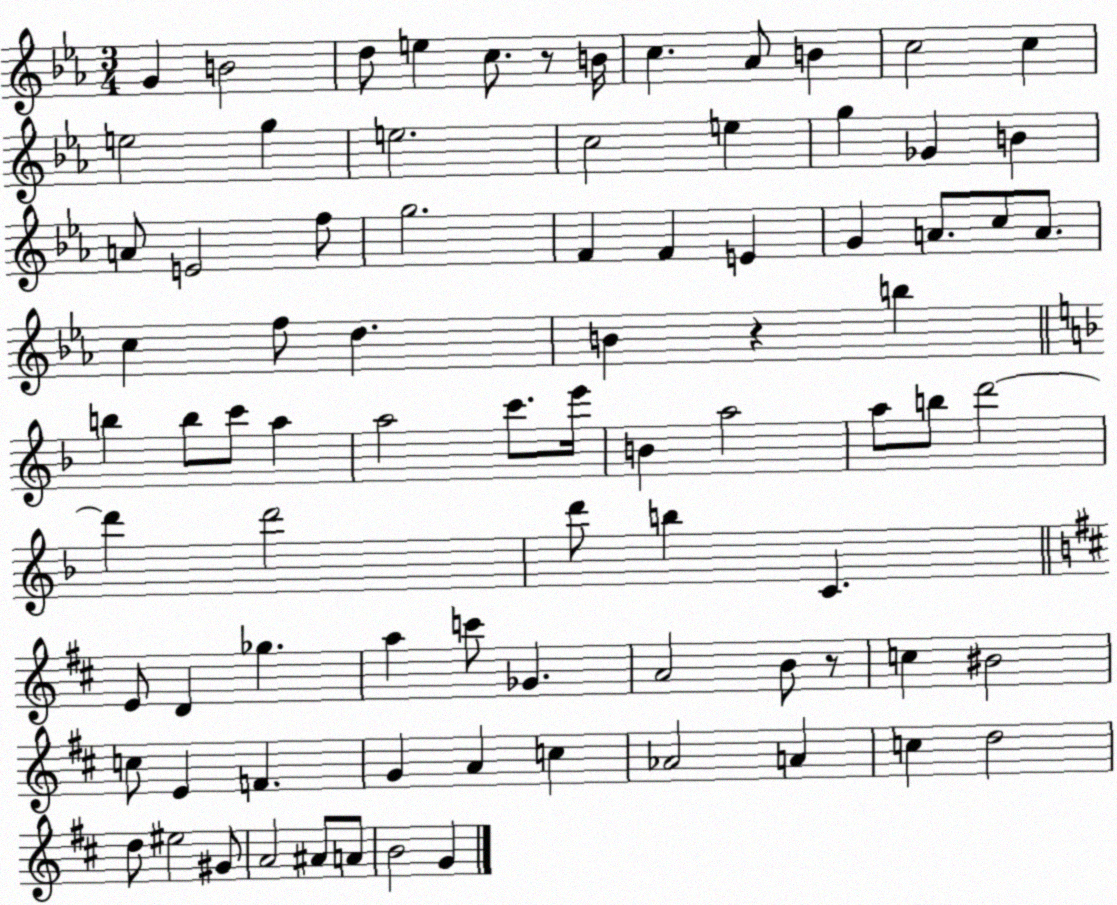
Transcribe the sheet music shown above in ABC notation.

X:1
T:
M:3/4
L:1/8
K:Eb
G2 =B4 | d =e2 c3/2 z =B/2 | c3 A =B2 | c4 c2 |
=e4 g2 | =e6 | c4 =e2 | g2 _G2 =B2 |
=A =E4 f | g6 | F2 F2 =E2 | G2 =A3/2 c =A3/2 |
c2 f d3 | =B2 z2 =b2 ||
K:Dm
=b2 =b c' a2 | a4 c'3/2 e'/2 | =B2 a4 | a =b d'4- |
d'2 d'4 | d' =b2 C3 ||
K:Bm
E D2 _g3 | a2 =c' _G3 | A4 B z | =c2 ^B4 |
=c E2 =F3 | G2 A2 =c2 | _A4 =A2 | =c2 d4 |
d ^e4 ^G | A4 ^A =A | B4 G2 |]